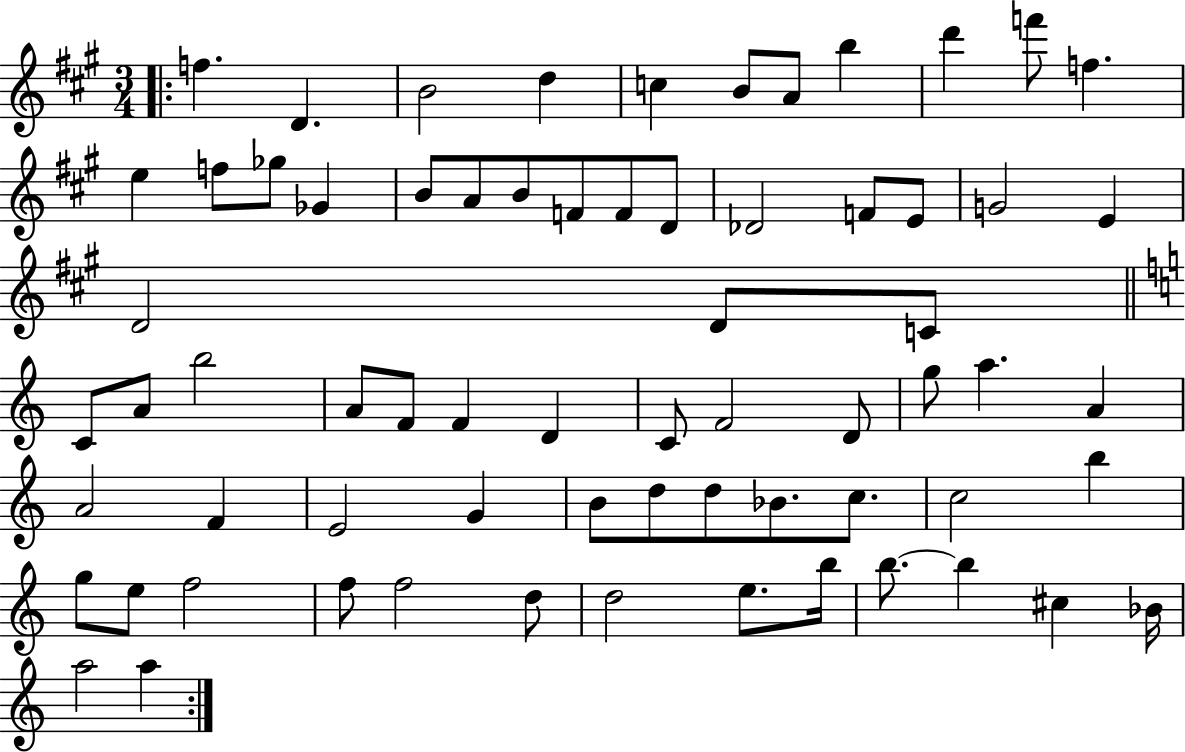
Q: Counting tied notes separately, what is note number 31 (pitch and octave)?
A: A4